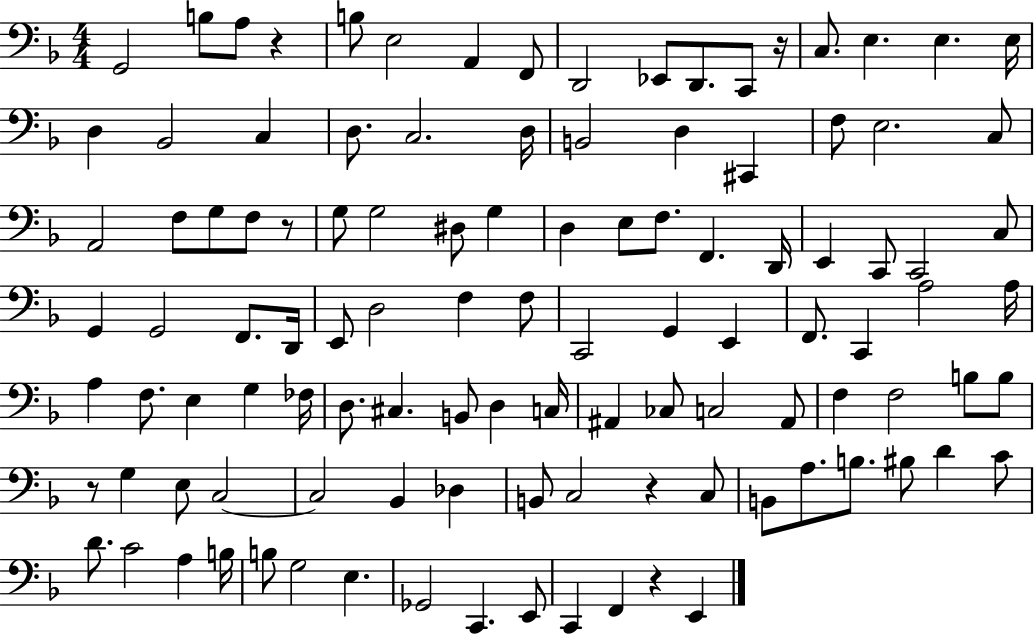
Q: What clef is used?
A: bass